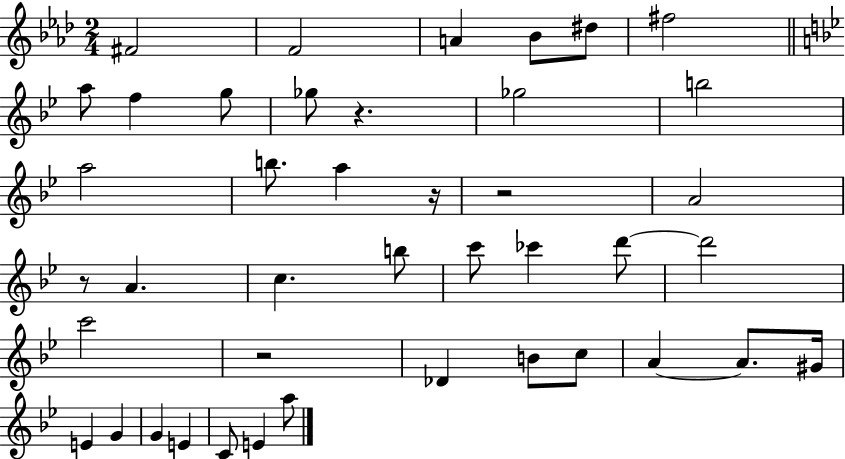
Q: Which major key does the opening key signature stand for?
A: Ab major